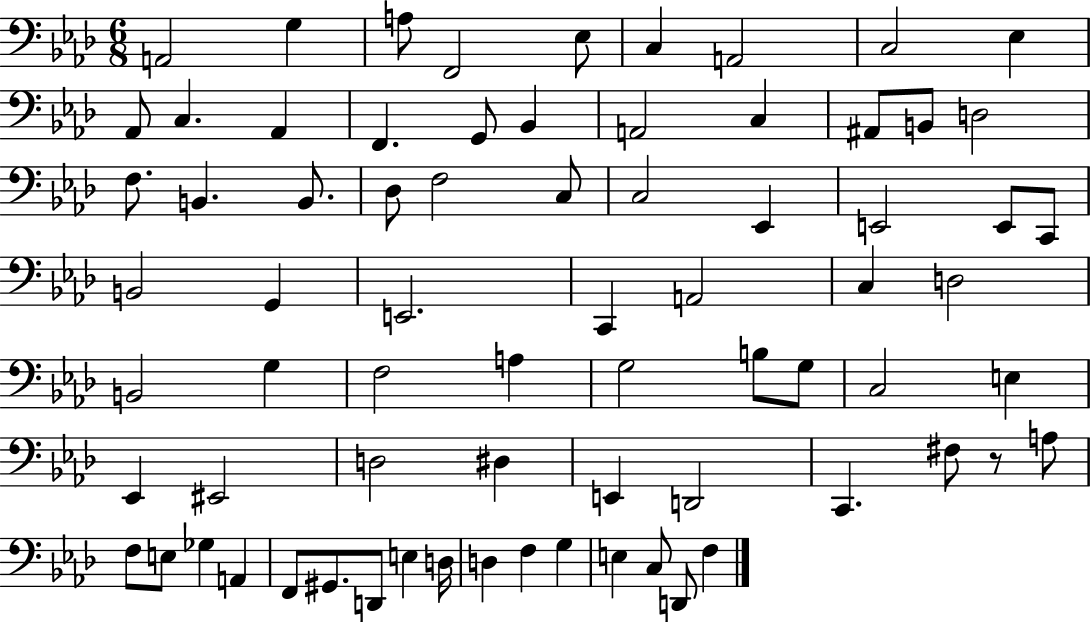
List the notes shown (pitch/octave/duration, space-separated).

A2/h G3/q A3/e F2/h Eb3/e C3/q A2/h C3/h Eb3/q Ab2/e C3/q. Ab2/q F2/q. G2/e Bb2/q A2/h C3/q A#2/e B2/e D3/h F3/e. B2/q. B2/e. Db3/e F3/h C3/e C3/h Eb2/q E2/h E2/e C2/e B2/h G2/q E2/h. C2/q A2/h C3/q D3/h B2/h G3/q F3/h A3/q G3/h B3/e G3/e C3/h E3/q Eb2/q E#2/h D3/h D#3/q E2/q D2/h C2/q. F#3/e R/e A3/e F3/e E3/e Gb3/q A2/q F2/e G#2/e. D2/e E3/q D3/s D3/q F3/q G3/q E3/q C3/e D2/e F3/q